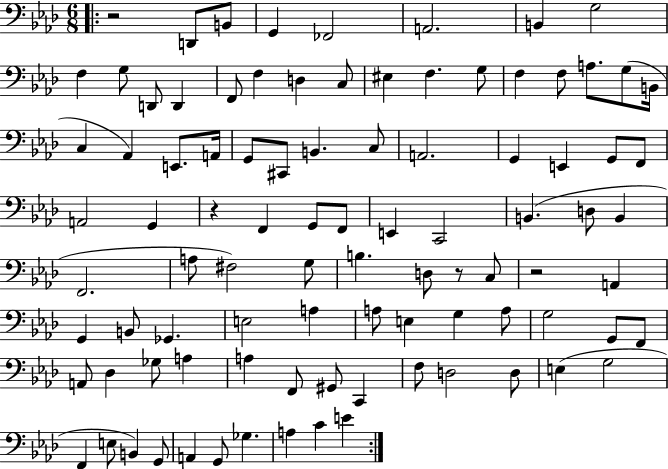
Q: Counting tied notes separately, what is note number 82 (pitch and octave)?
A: B2